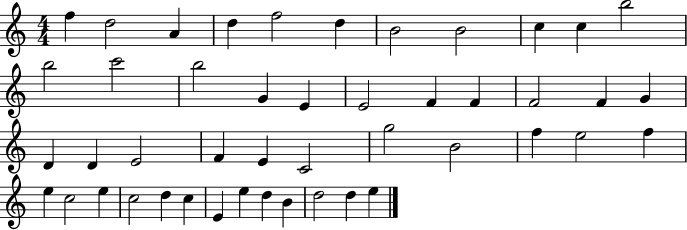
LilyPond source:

{
  \clef treble
  \numericTimeSignature
  \time 4/4
  \key c \major
  f''4 d''2 a'4 | d''4 f''2 d''4 | b'2 b'2 | c''4 c''4 b''2 | \break b''2 c'''2 | b''2 g'4 e'4 | e'2 f'4 f'4 | f'2 f'4 g'4 | \break d'4 d'4 e'2 | f'4 e'4 c'2 | g''2 b'2 | f''4 e''2 f''4 | \break e''4 c''2 e''4 | c''2 d''4 c''4 | e'4 e''4 d''4 b'4 | d''2 d''4 e''4 | \break \bar "|."
}